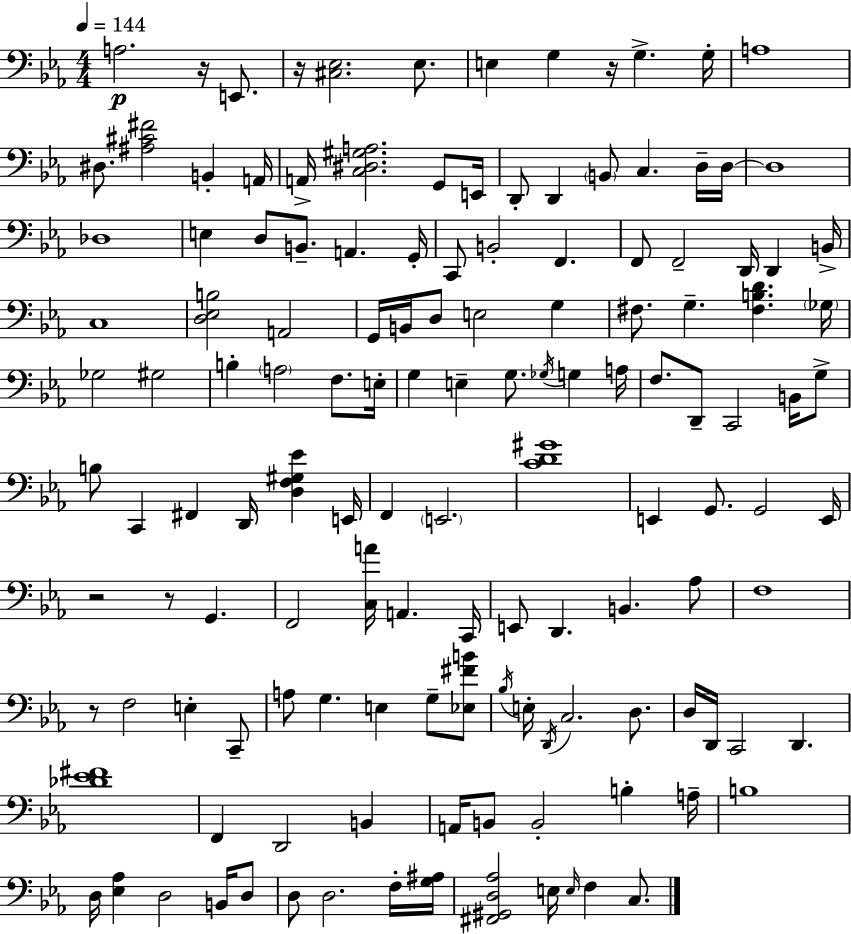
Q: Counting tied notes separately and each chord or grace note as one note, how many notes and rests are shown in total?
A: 137